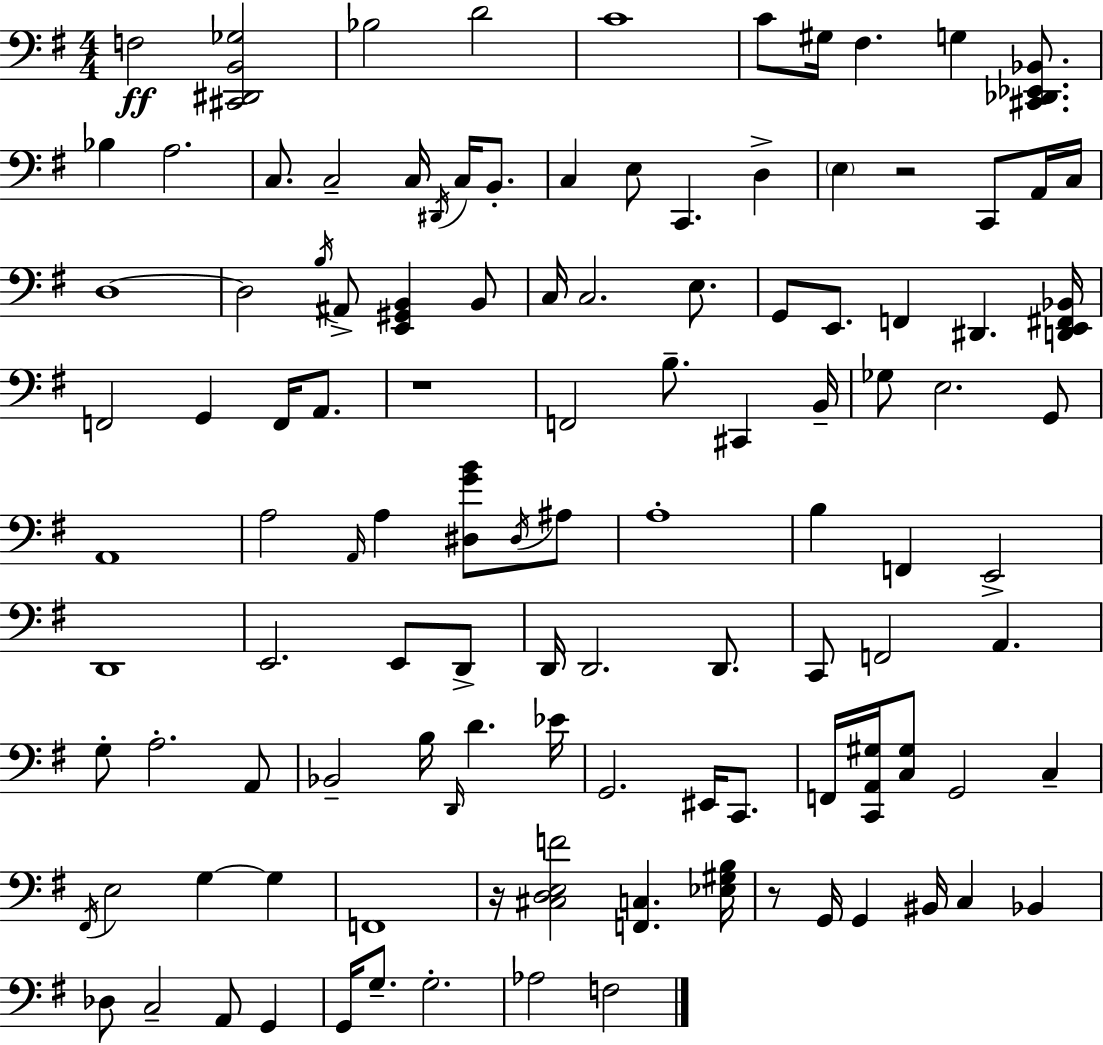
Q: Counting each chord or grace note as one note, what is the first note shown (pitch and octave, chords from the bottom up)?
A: F3